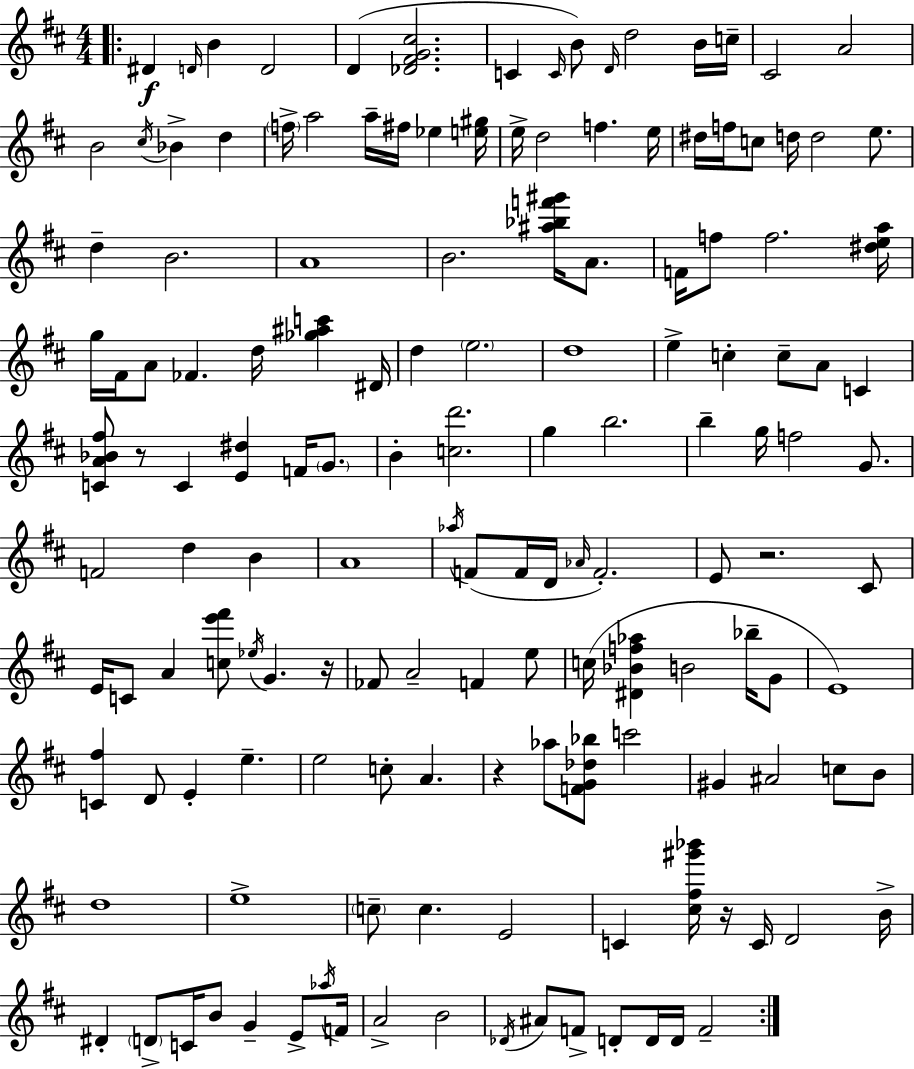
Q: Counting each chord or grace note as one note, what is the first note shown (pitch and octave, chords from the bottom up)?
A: D#4